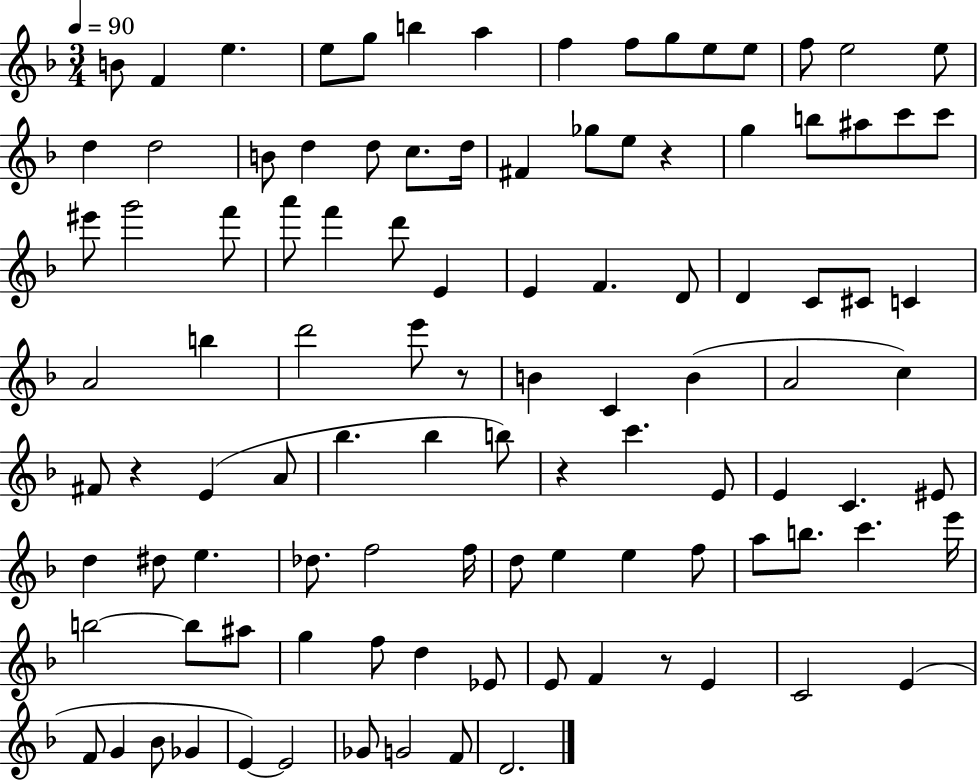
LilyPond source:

{
  \clef treble
  \numericTimeSignature
  \time 3/4
  \key f \major
  \tempo 4 = 90
  b'8 f'4 e''4. | e''8 g''8 b''4 a''4 | f''4 f''8 g''8 e''8 e''8 | f''8 e''2 e''8 | \break d''4 d''2 | b'8 d''4 d''8 c''8. d''16 | fis'4 ges''8 e''8 r4 | g''4 b''8 ais''8 c'''8 c'''8 | \break eis'''8 g'''2 f'''8 | a'''8 f'''4 d'''8 e'4 | e'4 f'4. d'8 | d'4 c'8 cis'8 c'4 | \break a'2 b''4 | d'''2 e'''8 r8 | b'4 c'4 b'4( | a'2 c''4) | \break fis'8 r4 e'4( a'8 | bes''4. bes''4 b''8) | r4 c'''4. e'8 | e'4 c'4. eis'8 | \break d''4 dis''8 e''4. | des''8. f''2 f''16 | d''8 e''4 e''4 f''8 | a''8 b''8. c'''4. e'''16 | \break b''2~ b''8 ais''8 | g''4 f''8 d''4 ees'8 | e'8 f'4 r8 e'4 | c'2 e'4( | \break f'8 g'4 bes'8 ges'4 | e'4~) e'2 | ges'8 g'2 f'8 | d'2. | \break \bar "|."
}